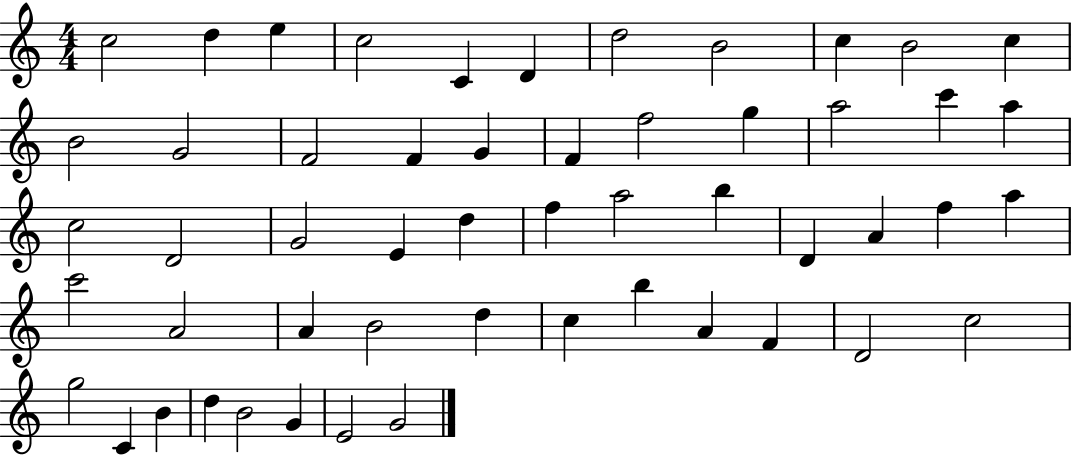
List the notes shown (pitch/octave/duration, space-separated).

C5/h D5/q E5/q C5/h C4/q D4/q D5/h B4/h C5/q B4/h C5/q B4/h G4/h F4/h F4/q G4/q F4/q F5/h G5/q A5/h C6/q A5/q C5/h D4/h G4/h E4/q D5/q F5/q A5/h B5/q D4/q A4/q F5/q A5/q C6/h A4/h A4/q B4/h D5/q C5/q B5/q A4/q F4/q D4/h C5/h G5/h C4/q B4/q D5/q B4/h G4/q E4/h G4/h